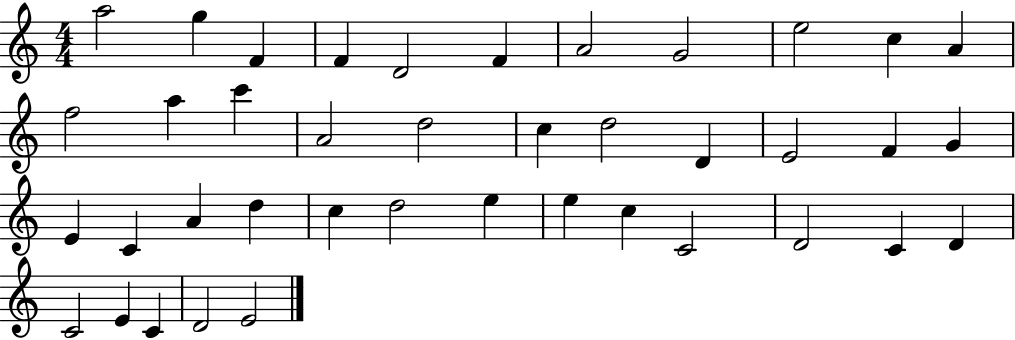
X:1
T:
M:4/4
L:1/8
K:C
a4 g2 F2 | F2 D4 F2 | A4 G4 | e4 c2 A2 |
f4 a2 c'2 | A4 d4 | c2 d4 D2 | E4 F2 G2 |
E2 C2 A2 d2 | c2 d4 e2 | e2 c2 C4 | D4 C2 D2 |
C4 E2 C2 | D4 E4 |]